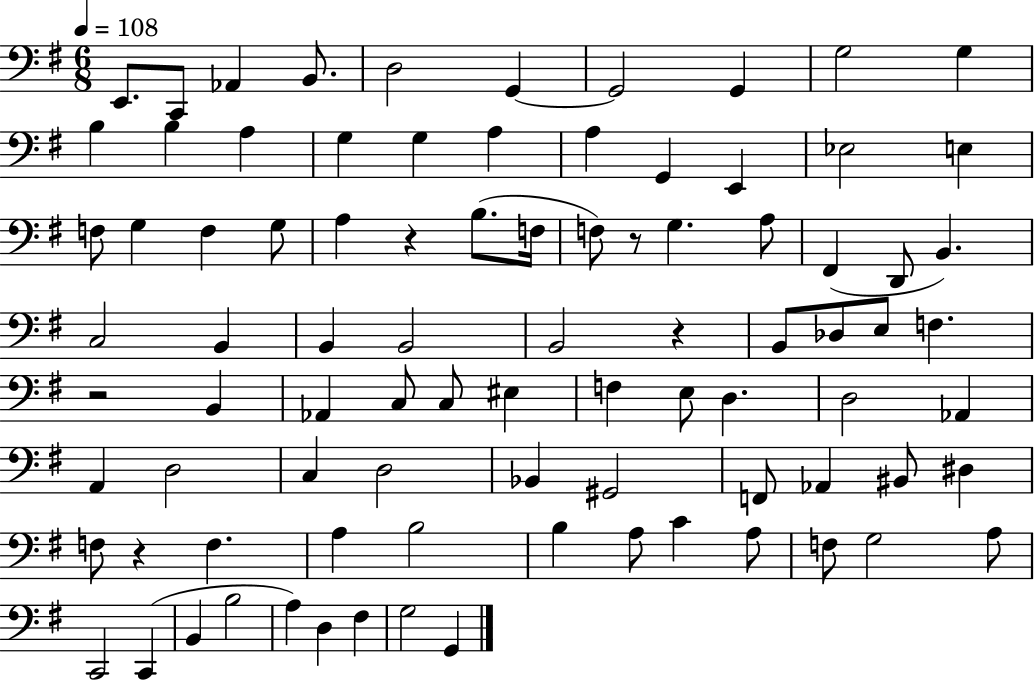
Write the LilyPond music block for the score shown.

{
  \clef bass
  \numericTimeSignature
  \time 6/8
  \key g \major
  \tempo 4 = 108
  e,8. c,8 aes,4 b,8. | d2 g,4~ | g,2 g,4 | g2 g4 | \break b4 b4 a4 | g4 g4 a4 | a4 g,4 e,4 | ees2 e4 | \break f8 g4 f4 g8 | a4 r4 b8.( f16 | f8) r8 g4. a8 | fis,4( d,8 b,4.) | \break c2 b,4 | b,4 b,2 | b,2 r4 | b,8 des8 e8 f4. | \break r2 b,4 | aes,4 c8 c8 eis4 | f4 e8 d4. | d2 aes,4 | \break a,4 d2 | c4 d2 | bes,4 gis,2 | f,8 aes,4 bis,8 dis4 | \break f8 r4 f4. | a4 b2 | b4 a8 c'4 a8 | f8 g2 a8 | \break c,2 c,4( | b,4 b2 | a4) d4 fis4 | g2 g,4 | \break \bar "|."
}